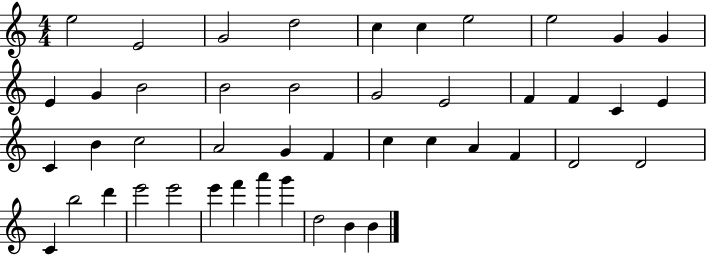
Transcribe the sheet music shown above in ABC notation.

X:1
T:
M:4/4
L:1/8
K:C
e4 E4 | G4 d4 | c2 c2 e4 | e4 G2 G2 |
E2 G2 B4 | B4 B4 | G4 E4 | F2 F2 C2 E2 |
C2 B2 c4 | A4 G2 F2 | c2 c2 A2 F2 | D4 D4 |
C2 b4 d'2 | e'4 e'4 | e'2 f'2 a'2 g'2 | d4 B2 B2 |]